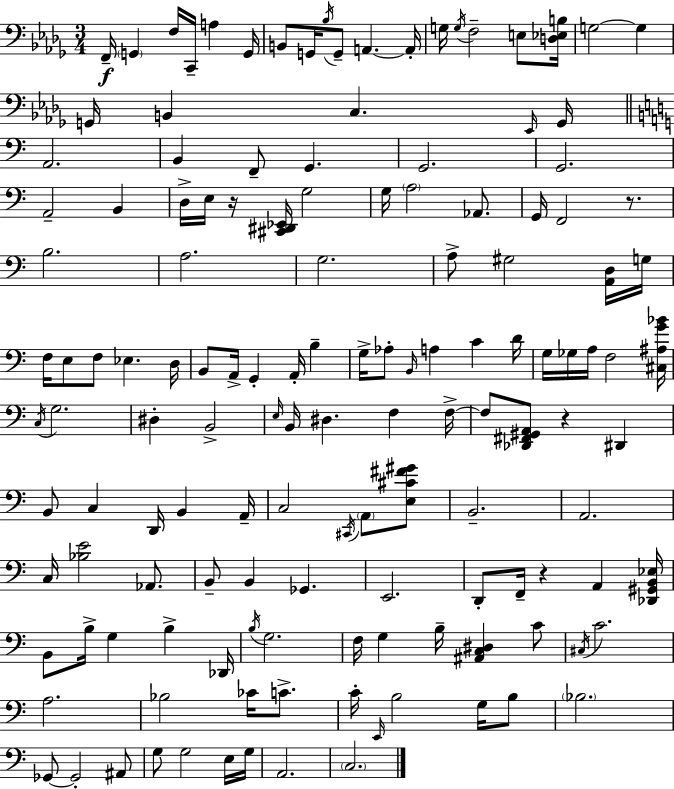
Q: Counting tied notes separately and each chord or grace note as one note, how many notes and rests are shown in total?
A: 140